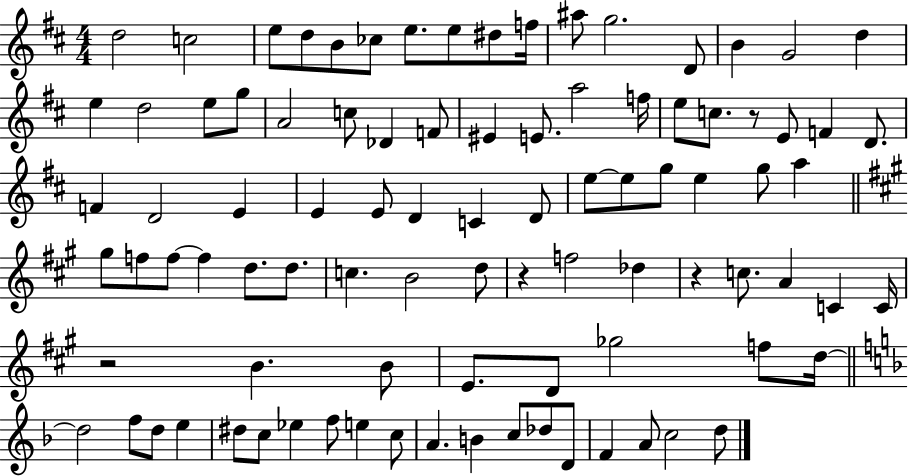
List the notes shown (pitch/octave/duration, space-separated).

D5/h C5/h E5/e D5/e B4/e Cb5/e E5/e. E5/e D#5/e F5/s A#5/e G5/h. D4/e B4/q G4/h D5/q E5/q D5/h E5/e G5/e A4/h C5/e Db4/q F4/e E#4/q E4/e. A5/h F5/s E5/e C5/e. R/e E4/e F4/q D4/e. F4/q D4/h E4/q E4/q E4/e D4/q C4/q D4/e E5/e E5/e G5/e E5/q G5/e A5/q G#5/e F5/e F5/e F5/q D5/e. D5/e. C5/q. B4/h D5/e R/q F5/h Db5/q R/q C5/e. A4/q C4/q C4/s R/h B4/q. B4/e E4/e. D4/e Gb5/h F5/e D5/s D5/h F5/e D5/e E5/q D#5/e C5/e Eb5/q F5/e E5/q C5/e A4/q. B4/q C5/e Db5/e D4/e F4/q A4/e C5/h D5/e